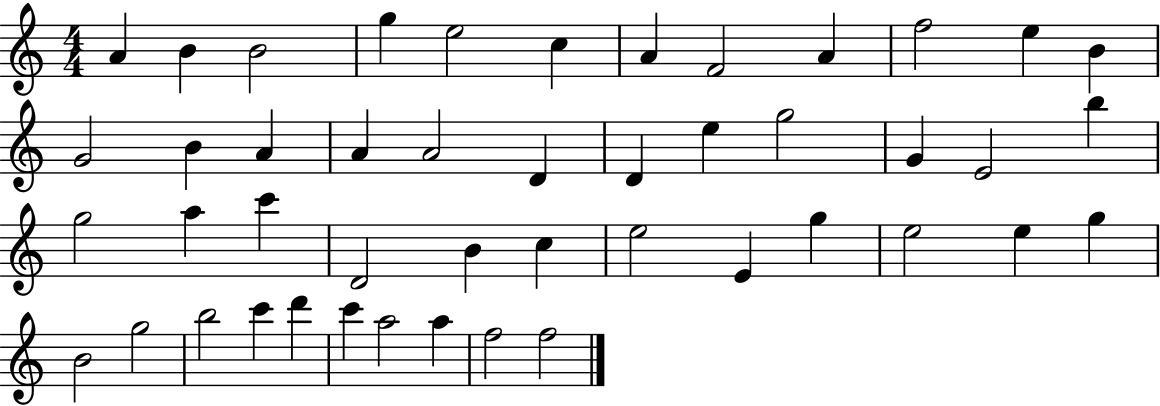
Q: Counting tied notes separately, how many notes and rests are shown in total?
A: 46